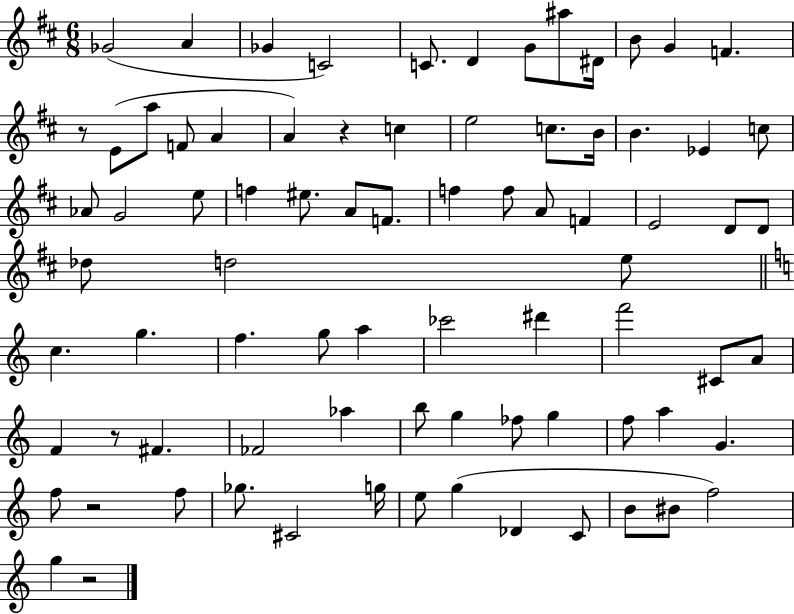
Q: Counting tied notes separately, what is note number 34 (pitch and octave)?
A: A4